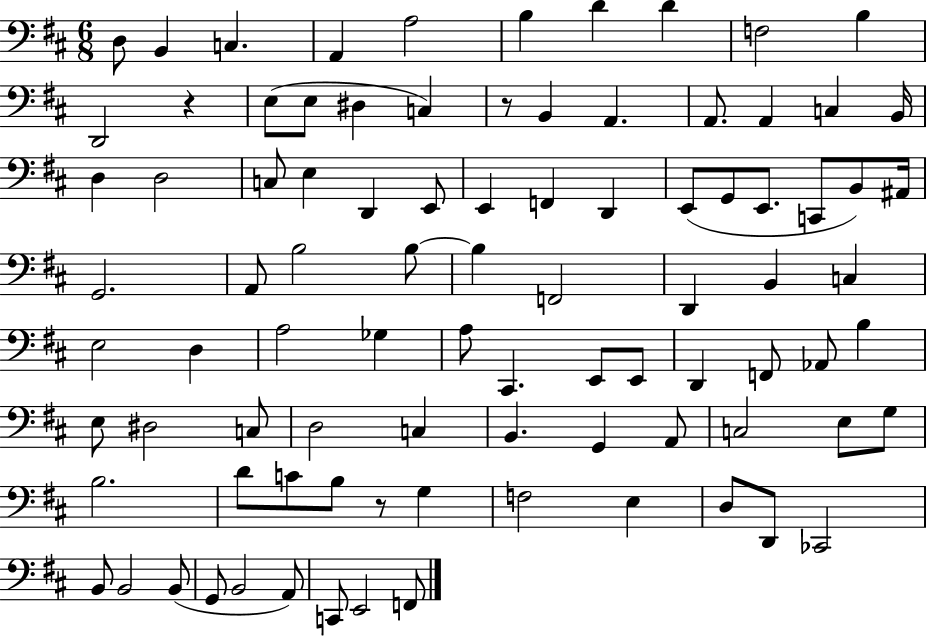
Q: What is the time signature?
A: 6/8